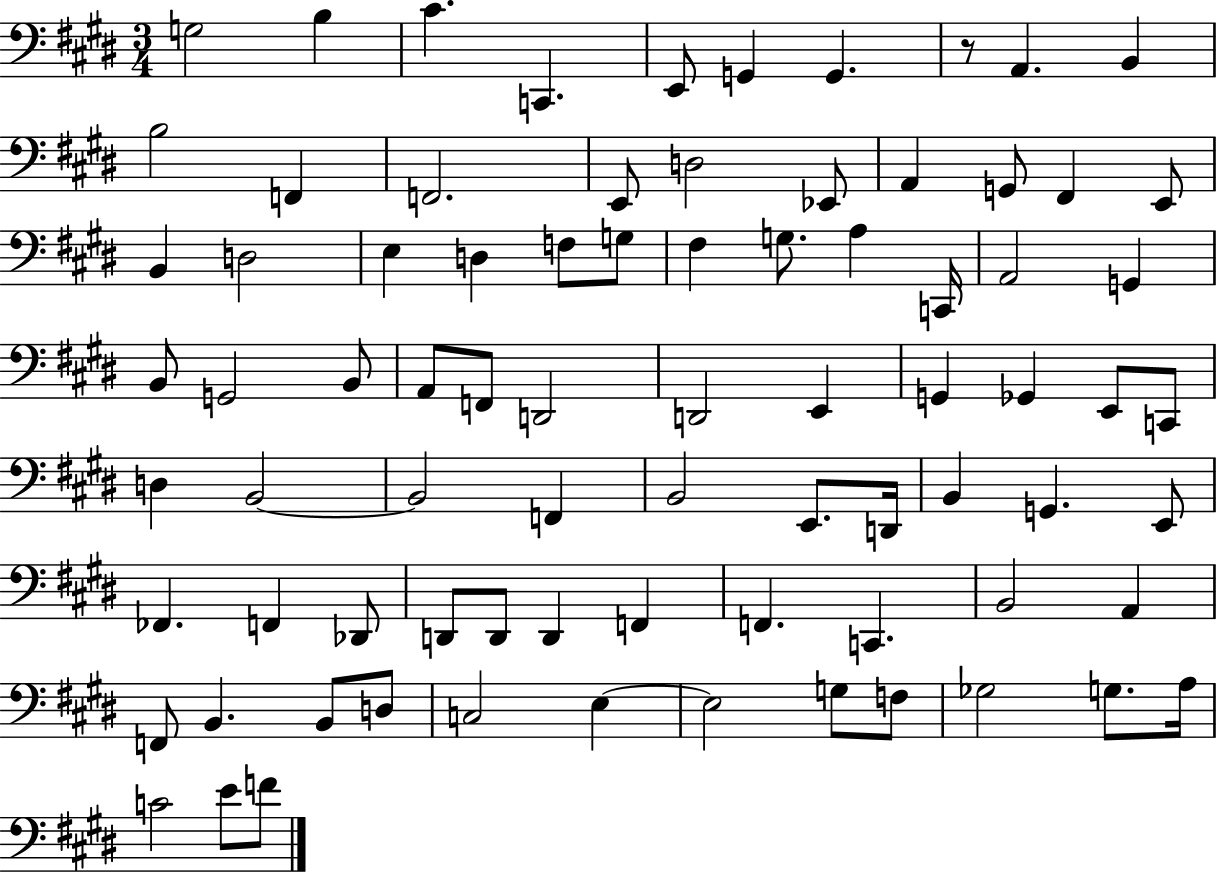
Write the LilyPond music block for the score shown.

{
  \clef bass
  \numericTimeSignature
  \time 3/4
  \key e \major
  g2 b4 | cis'4. c,4. | e,8 g,4 g,4. | r8 a,4. b,4 | \break b2 f,4 | f,2. | e,8 d2 ees,8 | a,4 g,8 fis,4 e,8 | \break b,4 d2 | e4 d4 f8 g8 | fis4 g8. a4 c,16 | a,2 g,4 | \break b,8 g,2 b,8 | a,8 f,8 d,2 | d,2 e,4 | g,4 ges,4 e,8 c,8 | \break d4 b,2~ | b,2 f,4 | b,2 e,8. d,16 | b,4 g,4. e,8 | \break fes,4. f,4 des,8 | d,8 d,8 d,4 f,4 | f,4. c,4. | b,2 a,4 | \break f,8 b,4. b,8 d8 | c2 e4~ | e2 g8 f8 | ges2 g8. a16 | \break c'2 e'8 f'8 | \bar "|."
}